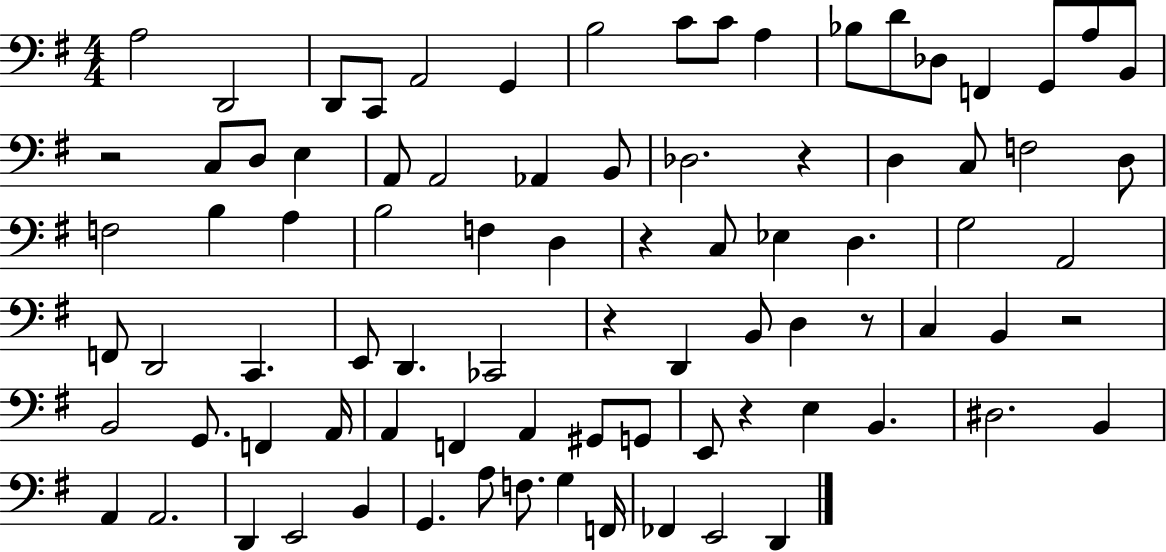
{
  \clef bass
  \numericTimeSignature
  \time 4/4
  \key g \major
  a2 d,2 | d,8 c,8 a,2 g,4 | b2 c'8 c'8 a4 | bes8 d'8 des8 f,4 g,8 a8 b,8 | \break r2 c8 d8 e4 | a,8 a,2 aes,4 b,8 | des2. r4 | d4 c8 f2 d8 | \break f2 b4 a4 | b2 f4 d4 | r4 c8 ees4 d4. | g2 a,2 | \break f,8 d,2 c,4. | e,8 d,4. ces,2 | r4 d,4 b,8 d4 r8 | c4 b,4 r2 | \break b,2 g,8. f,4 a,16 | a,4 f,4 a,4 gis,8 g,8 | e,8 r4 e4 b,4. | dis2. b,4 | \break a,4 a,2. | d,4 e,2 b,4 | g,4. a8 f8. g4 f,16 | fes,4 e,2 d,4 | \break \bar "|."
}